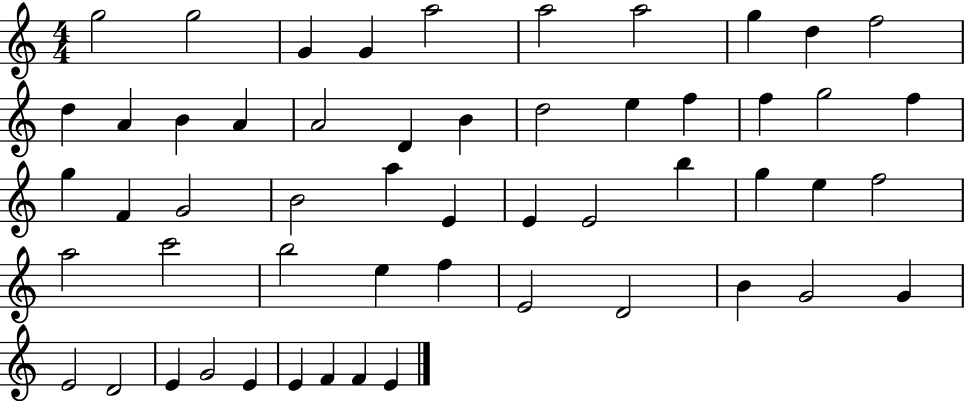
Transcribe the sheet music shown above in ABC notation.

X:1
T:
M:4/4
L:1/8
K:C
g4 g4 | G2 G2 a4 | a4 a4 | g2 d2 f4 |
d2 A2 B2 A2 | A4 D2 B2 | d4 e2 f2 | f2 g4 f2 |
g2 F2 G4 | B4 a2 E2 | E2 E4 b2 | g2 e2 f4 |
a4 c'4 | b4 e2 f2 | E4 D4 | B2 G4 G2 |
E4 D4 | E2 G4 E2 | E2 F2 F2 E2 |]